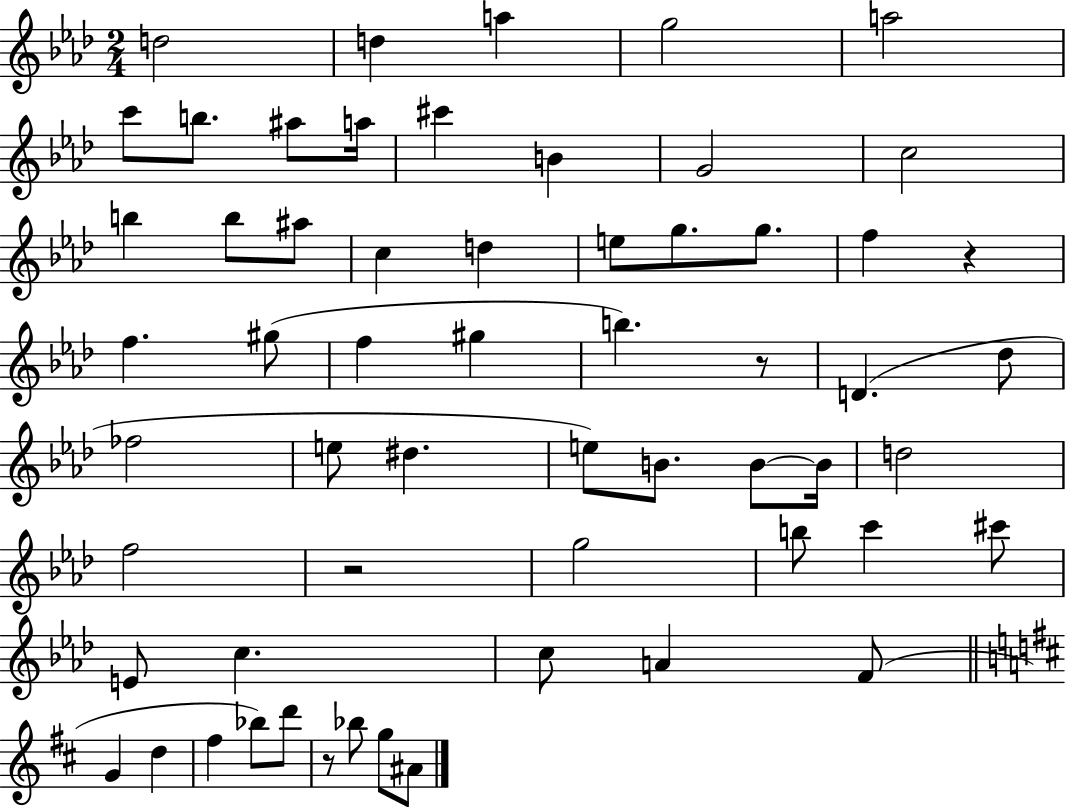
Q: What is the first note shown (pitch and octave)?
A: D5